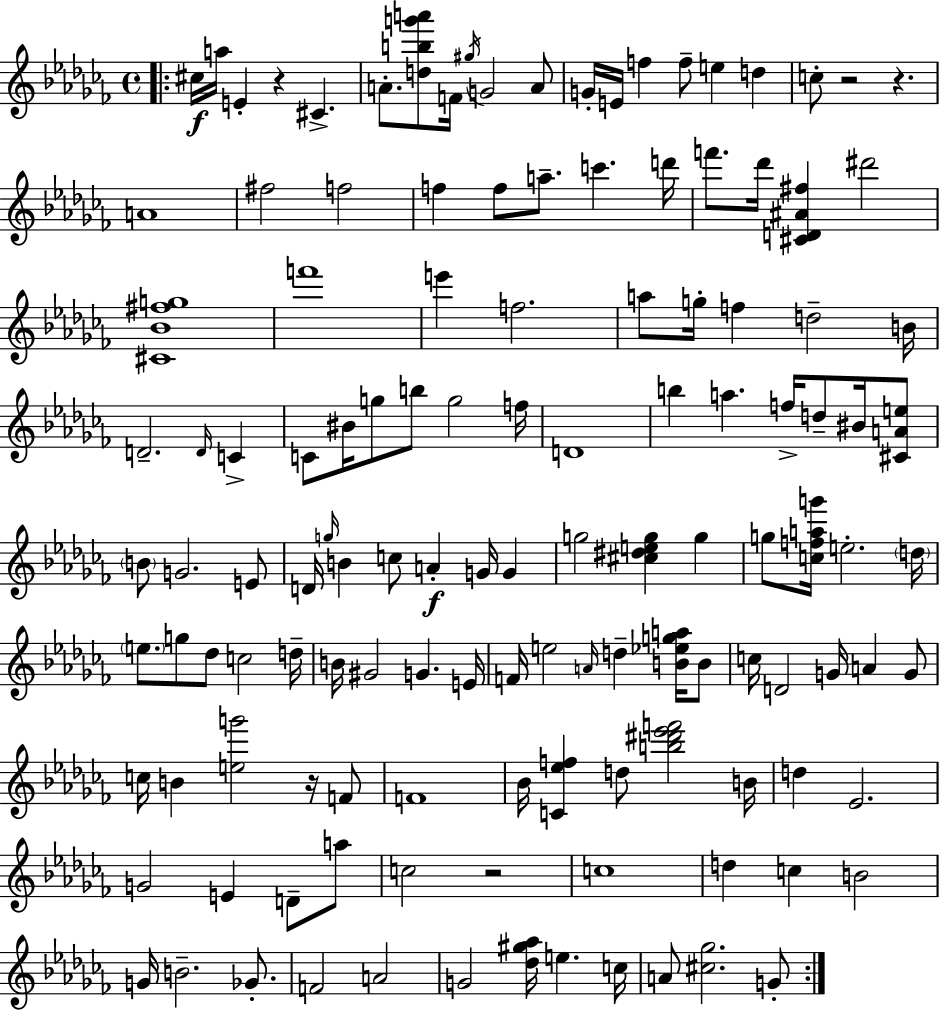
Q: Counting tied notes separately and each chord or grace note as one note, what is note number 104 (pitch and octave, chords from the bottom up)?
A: G4